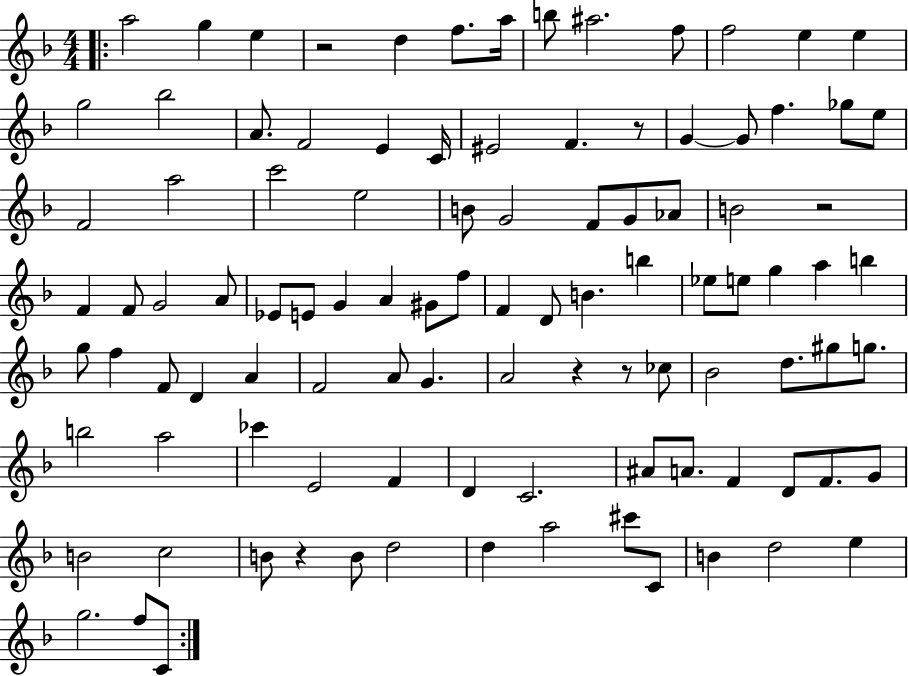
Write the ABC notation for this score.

X:1
T:
M:4/4
L:1/8
K:F
|: a4 g2 e2 | z4 d2 f3/2 a/2 | =b ^a6 f | f4 e2 e2 |
g4 b4 | A3/2 F4 E2 C/2 | ^E4 F3 z | G2- G f3 _g e |
F4 a4 | c'4 e4 | =B G4 F G _A | =B4 z4 |
F2 F G4 A | _E =E G2 A2 ^G f | F2 D =B3 =b2 | _e =e g2 a2 =b2 |
g f2 F D2 A2 | F4 A G3 | A4 z2 z _c | B4 d3/2 ^g =g3/2 |
=b4 a4 | _c'2 E4 F2 | D2 C6 | ^A =A3/2 F2 D F3/2 G |
=B4 c4 | =B z2 =B d4 | d2 a4 ^c' =C | =B2 d4 e2 |
g6 f C :|